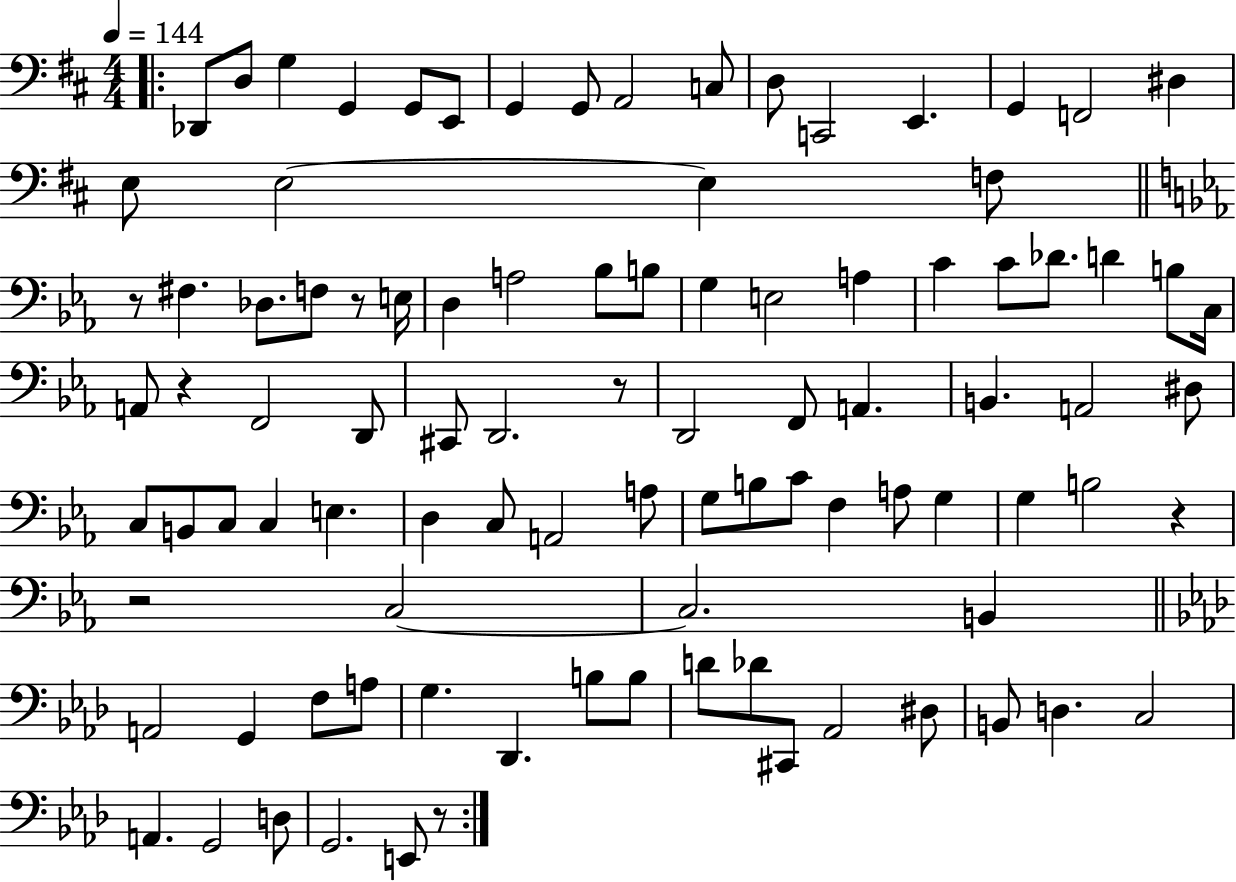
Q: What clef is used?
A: bass